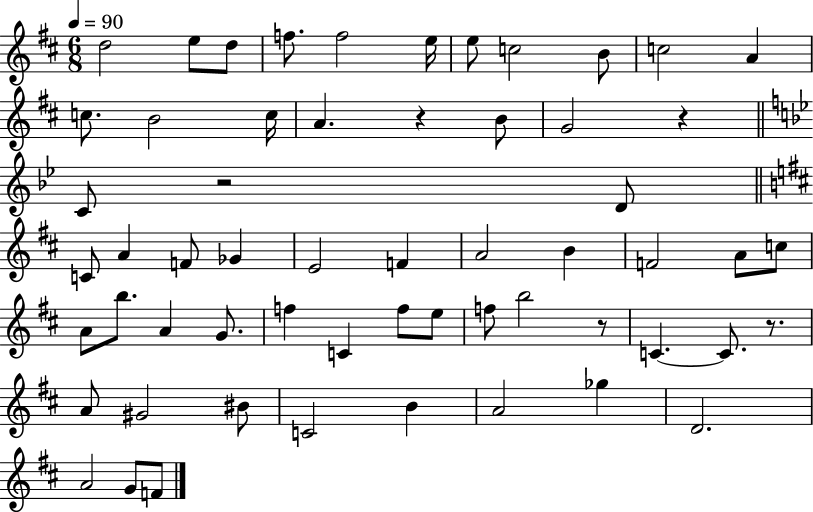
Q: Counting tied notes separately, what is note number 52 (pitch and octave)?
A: G4